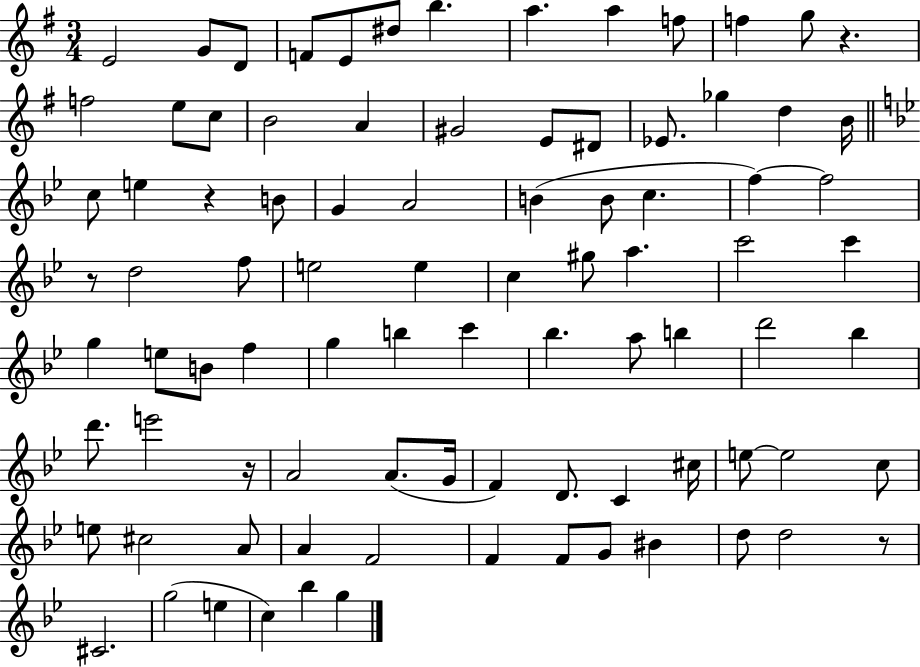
{
  \clef treble
  \numericTimeSignature
  \time 3/4
  \key g \major
  e'2 g'8 d'8 | f'8 e'8 dis''8 b''4. | a''4. a''4 f''8 | f''4 g''8 r4. | \break f''2 e''8 c''8 | b'2 a'4 | gis'2 e'8 dis'8 | ees'8. ges''4 d''4 b'16 | \break \bar "||" \break \key bes \major c''8 e''4 r4 b'8 | g'4 a'2 | b'4( b'8 c''4. | f''4~) f''2 | \break r8 d''2 f''8 | e''2 e''4 | c''4 gis''8 a''4. | c'''2 c'''4 | \break g''4 e''8 b'8 f''4 | g''4 b''4 c'''4 | bes''4. a''8 b''4 | d'''2 bes''4 | \break d'''8. e'''2 r16 | a'2 a'8.( g'16 | f'4) d'8. c'4 cis''16 | e''8~ e''2 c''8 | \break e''8 cis''2 a'8 | a'4 f'2 | f'4 f'8 g'8 bis'4 | d''8 d''2 r8 | \break cis'2. | g''2( e''4 | c''4) bes''4 g''4 | \bar "|."
}